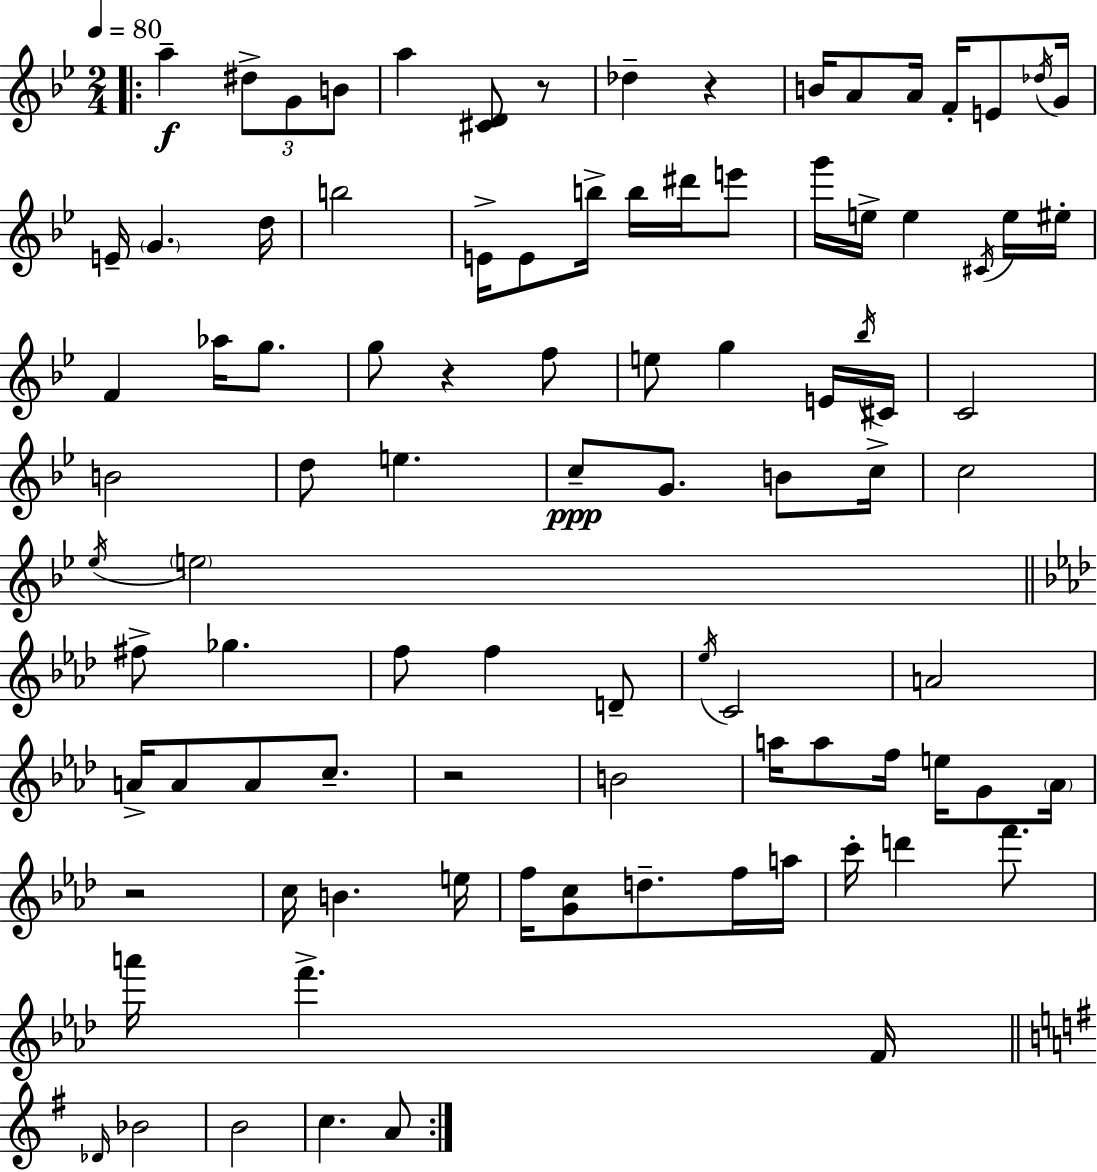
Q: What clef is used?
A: treble